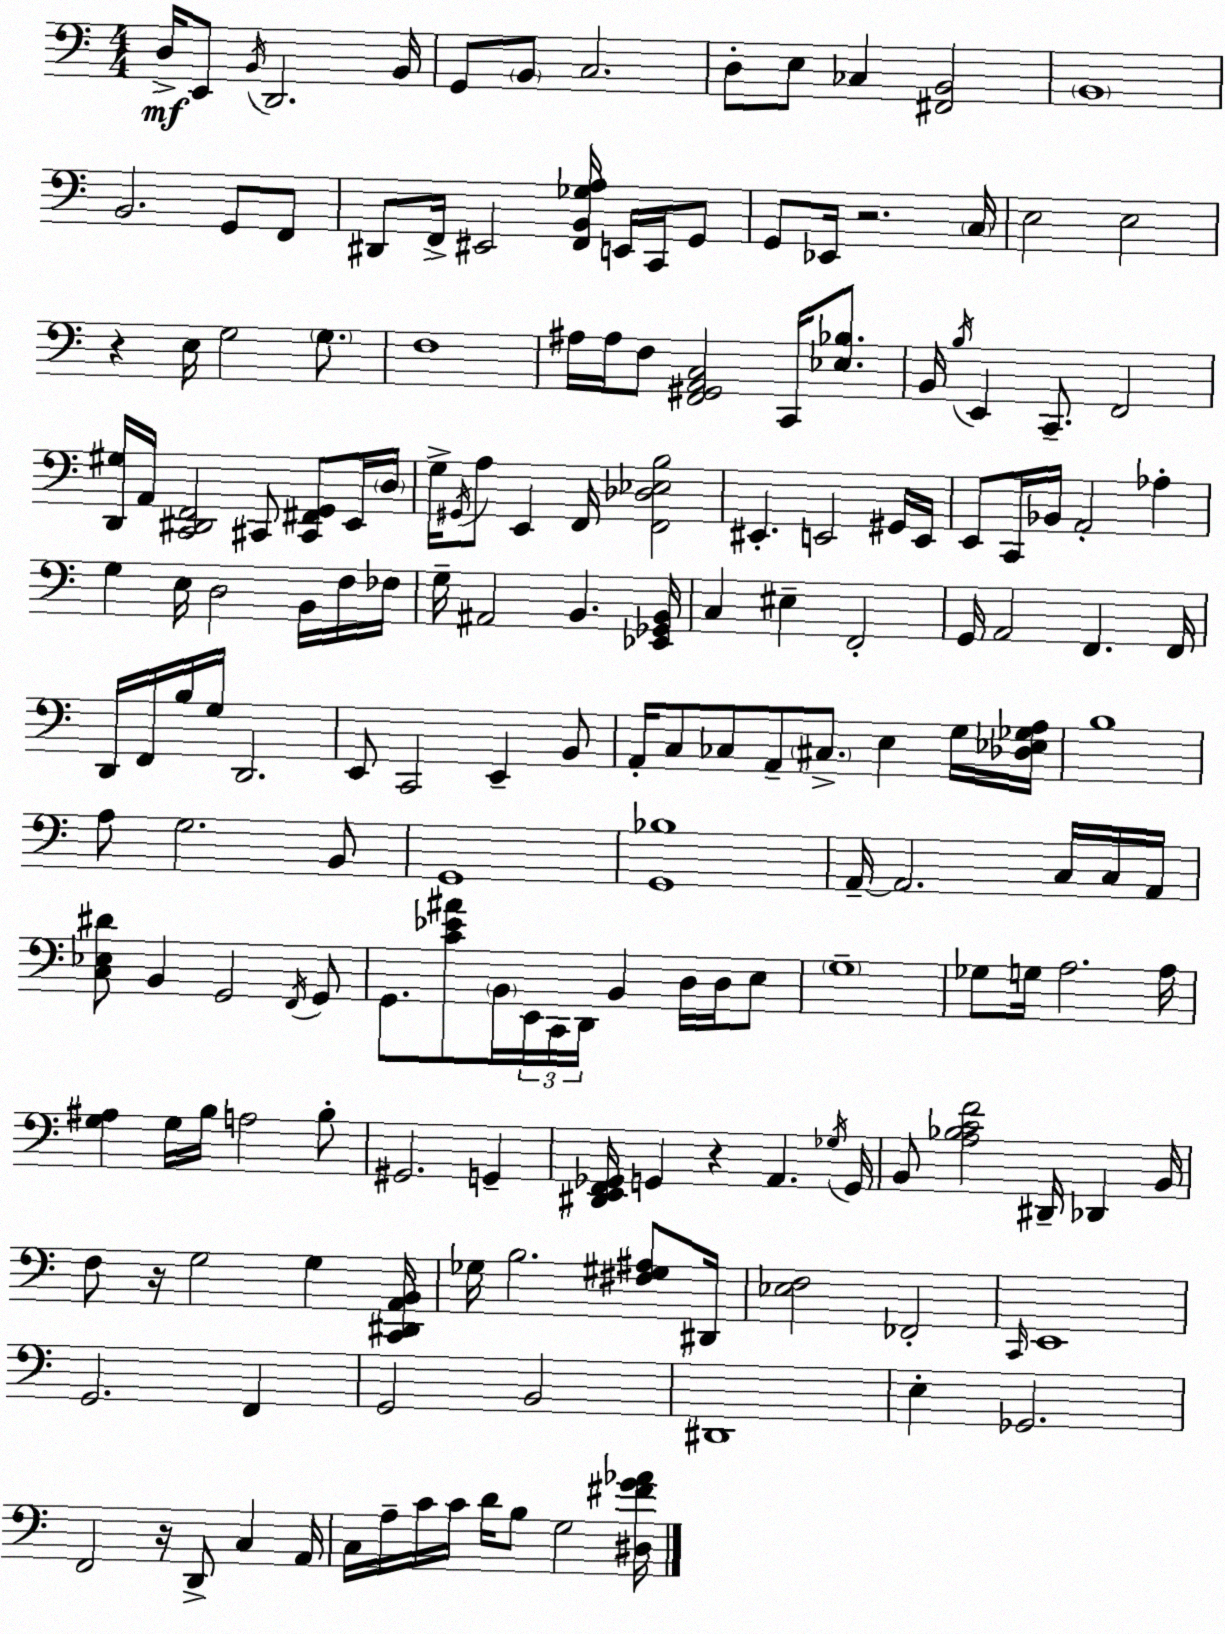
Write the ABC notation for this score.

X:1
T:
M:4/4
L:1/8
K:Am clef=bass
!mf!!accent!D,/2 E,, {/B,,/2} D,,6 B,,/2 | G,, B,, C,6 | .D, E, _C,2 [^F,,B,,]4 | B,,8 |
B,,6 G,, F,, | ^D,, !accent!F,,/2 ^E,,4 [F,,B,,_G,A,]/2 =E,,/2 C,,/2 =G,, | G,, _E,,/2 z6 C,/2 | E,4 E,4 |
z2 E,/2 G,4 G,3/2 | F,8 | ^A,/2 ^A,/2 F, [F,,^G,,=A,,C,]4 C,,/2 [_E,_B,]3/2 | B,,/2 {/B,/2} E,,2 !tenuto!C,,3/2 F,,4 |
[D,,^G,]/2 A,,/2 [C,,^D,,F,,]4 ^C,, [^C,,^F,,=G,,] E,,/2 =D,/2 | !accent!G,/2 {/^G,,/2} A, E,,2 F,,/2 [F,,_D,_E,B,]4 | .^E,,3 =E,,4 ^G,,/2 =E,,/2 | E,, C,,/2 _B,,/2 .A,,4 ._A,2 |
G,2 E,/2 D,4 B,,/2 F,/2 _F,/2 | !tenuto!G,/2 ^A,,4 B,,3 [_E,,_G,,B,,]/2 | C,2 !tenuto!^E,2 .F,,4 | G,,/2 A,,4 F,,3 F,,/2 |
D,,/2 F,,/2 B,/2 G,/2 D,,6 | E,, C,,4 !tenuto!E,,2 B,, | .A,,/2 C, _C, !tenuto!A,, !accent!^C,3/2 E,2 G,/2 [_D,_E,_G,A,]/2 | B,8 |
A, G,6 B,, | G,,8 | [G,,_B,]8 | !tenuto!A,,/2- A,,6 C,/2 C,/2 A,,/2 |
[C,_E,^D] B,,2 G,,4 {/F,,/2} G,, | G,,3/2 [C_E^A] B,,/2 (3=E,,/2 C,,/2 D,,/2 B,,2 D,/2 D,/2 =E, | !tenuto!G,8 | _G, =G,/2 A,6 A,/2 |
[G,^A,]2 G,/2 B,/2 =A,4 .B, | ^G,,6 !tenuto!=G,,2 | [^D,,E,,F,,_G,,]/2 =G,,2 z2 A,,3 {/_G,/2} =G,,/2 | B,, [A,_B,CF]4 !tenuto!^D,,/2 _D,,2 =B,,/2 |
F, z/2 G,4 G,2 [C,,^D,,A,,B,,]/2 | _G,/2 B,6 [^F,^G,^A,] ^D,,/2 | [_E,F,]4 ._F,,4 | {C,,/2} E,,8 |
G,,6 F,,2 | G,,4 B,,4 | ^D,,8 | .E,2 _G,,6 |
F,,4 z/2 !accent!D,, C,2 A,,/2 | C,/2 !tenuto!A,/2 C/2 C/2 D/2 B, G,4 [^D,^FG_A]/2 |]